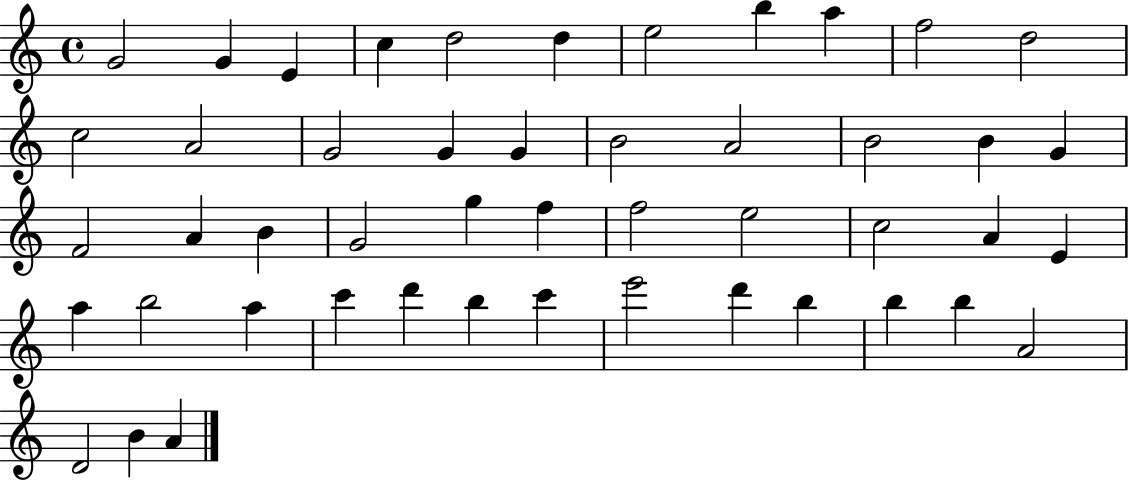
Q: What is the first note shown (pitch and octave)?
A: G4